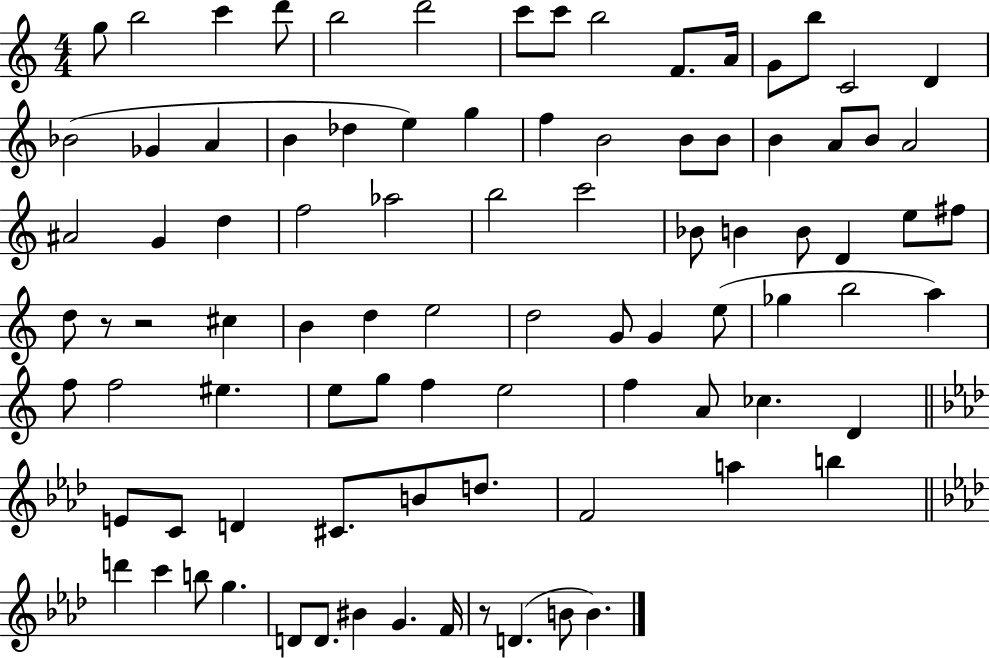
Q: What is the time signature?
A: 4/4